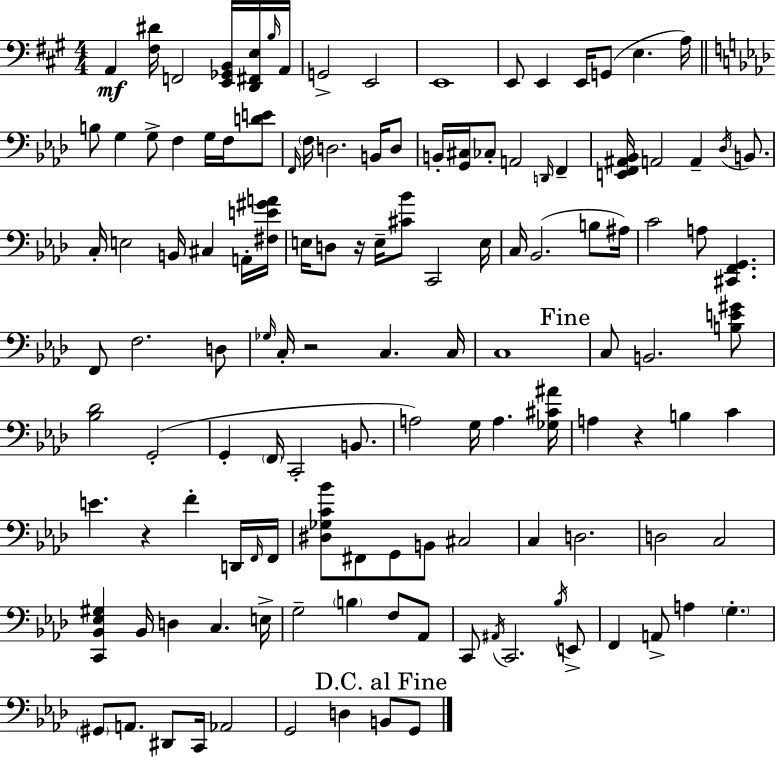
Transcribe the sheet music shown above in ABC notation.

X:1
T:
M:4/4
L:1/8
K:A clef=bass
!mf!A,,2 [F,^D]/2 =F,,4 [E,,_G,,B,,]/2 [=D,,^F,,E,]/2 {B,/2} A,,/2 | !accent!=G,,4 E,,4 | E,,8 | E,, E,,2 E,,/2 (=G,, E,3 A,/2) ||
K:Fm clef=bass
=B, G,2 !accent!G, F,2 G,/2 F,/2 [=D=E] | {F,,/2} F,/2 =D,6 =B,,/2 =D, | .=B,,/2 [G,,^C,]/2 ._C, =A,,4 {=D,,/2} !tenuto!F,,2 | [=E,,F,,^A,,B,,]/2 =A,,4 !tenuto!=A,,2 {/D,/2} =B,,3/2 |
.C,/2 =E,4 =B,,/2 ^C,2 .=A,,/2 [^F,=E^G=A]/2 | =E,/2 =D, z/2 !tenuto!=E,/2 [^CB] =C,,4 =E,/2 | C,/2 (B,,6 =B, ^A,/2) | C4 =A, [^C,,F,,G,,]3 |
F,, F,6 =D, | {_G,/2} .C,/2 z4 C,3 C,/2 | C,8 "^Fine"| C, =B,,6 [=B,=E^G] |
[B,D]4 (.G,,4 | .G,,2 F,,/2 .C,,4 =B,,3/2 | =A,4) G,/2 =A,3 [_G,^C^A]/2 | =A,2 z2 =B,2 C2 |
=E3 z2 .F2 =D,,/2 {F,,/2} F,,/2 | [^D,_G,CB] ^F,, =G,, =B,, ^C,4 | C,2 =D,6 | =D,4 C,4 |
[C,,B,,E,^G,]2 B,,/2 =D,2 C,3 !accent!=E,/2 | !tenuto!G,4 =B,2 F, A,, | C,, {/^A,,/2} C,,6 {/B,/2} !accent!=E,, | F,,2 !accent!=A,, =A,2 .G,3 |
^G,, =A,,3/2 ^D,, C,,/2 _A,,4 | G,,4 =D,2 =B,, G,, "^D.C. al Fine"|]